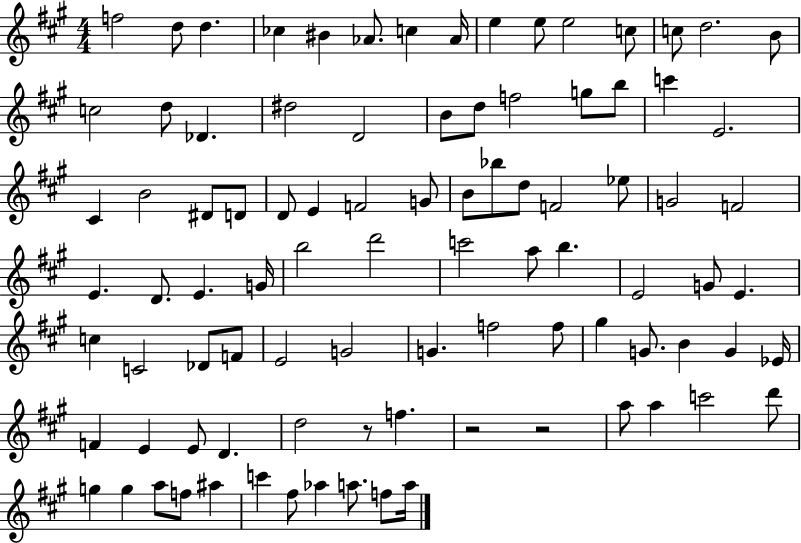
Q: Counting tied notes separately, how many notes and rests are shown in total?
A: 92